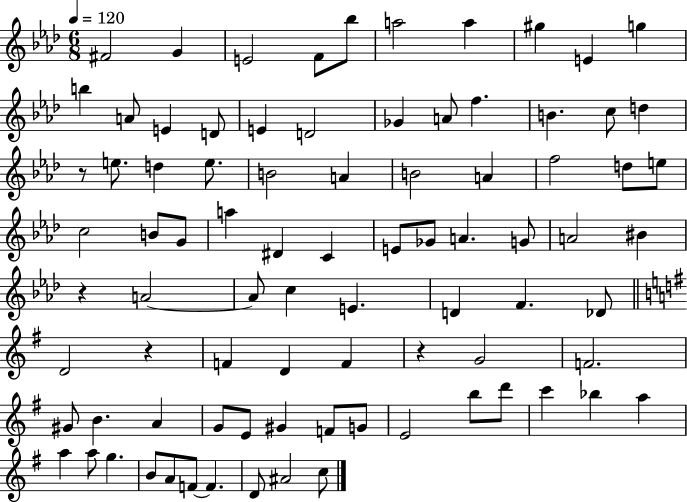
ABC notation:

X:1
T:
M:6/8
L:1/8
Q:1/4=120
K:Ab
^F4 G2 | =E4 F b | =a4 =a2 | ^g2 =E2 =g2 |
=b2 =A =E2 =D | =E2 =D4 | _G2 =A f3 | =B3 c =d2 |
z =e3/2 =d2 =e3/2 | =B4 =A2 | =B4 =A2 | f4 =d =e |
c4 =B G | =a2 ^D2 C2 | =E _G =A3 =G | =A4 ^B2 |
z2 =A4- | =A c2 =E3 | =D2 F3 _D ||
K:G
D4 z2 | =F2 D2 =F2 | z2 G4 | =F6 |
^G B3 A2 | G E ^G2 =F =G | E4 b d' | c'2 _b2 a2 |
a2 a g3 | B A =F- =F3 | D ^A4 c |]